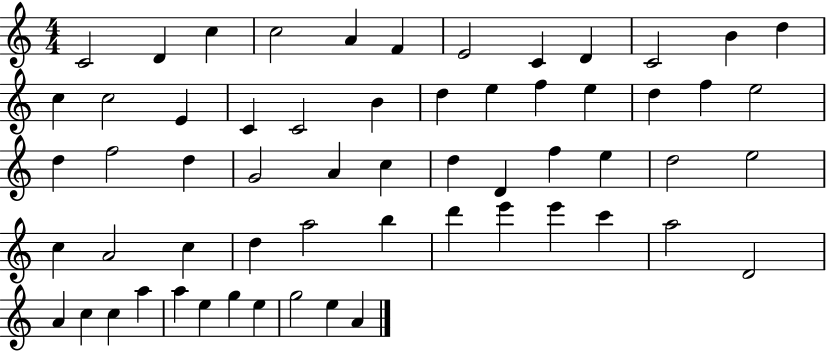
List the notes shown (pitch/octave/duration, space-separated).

C4/h D4/q C5/q C5/h A4/q F4/q E4/h C4/q D4/q C4/h B4/q D5/q C5/q C5/h E4/q C4/q C4/h B4/q D5/q E5/q F5/q E5/q D5/q F5/q E5/h D5/q F5/h D5/q G4/h A4/q C5/q D5/q D4/q F5/q E5/q D5/h E5/h C5/q A4/h C5/q D5/q A5/h B5/q D6/q E6/q E6/q C6/q A5/h D4/h A4/q C5/q C5/q A5/q A5/q E5/q G5/q E5/q G5/h E5/q A4/q